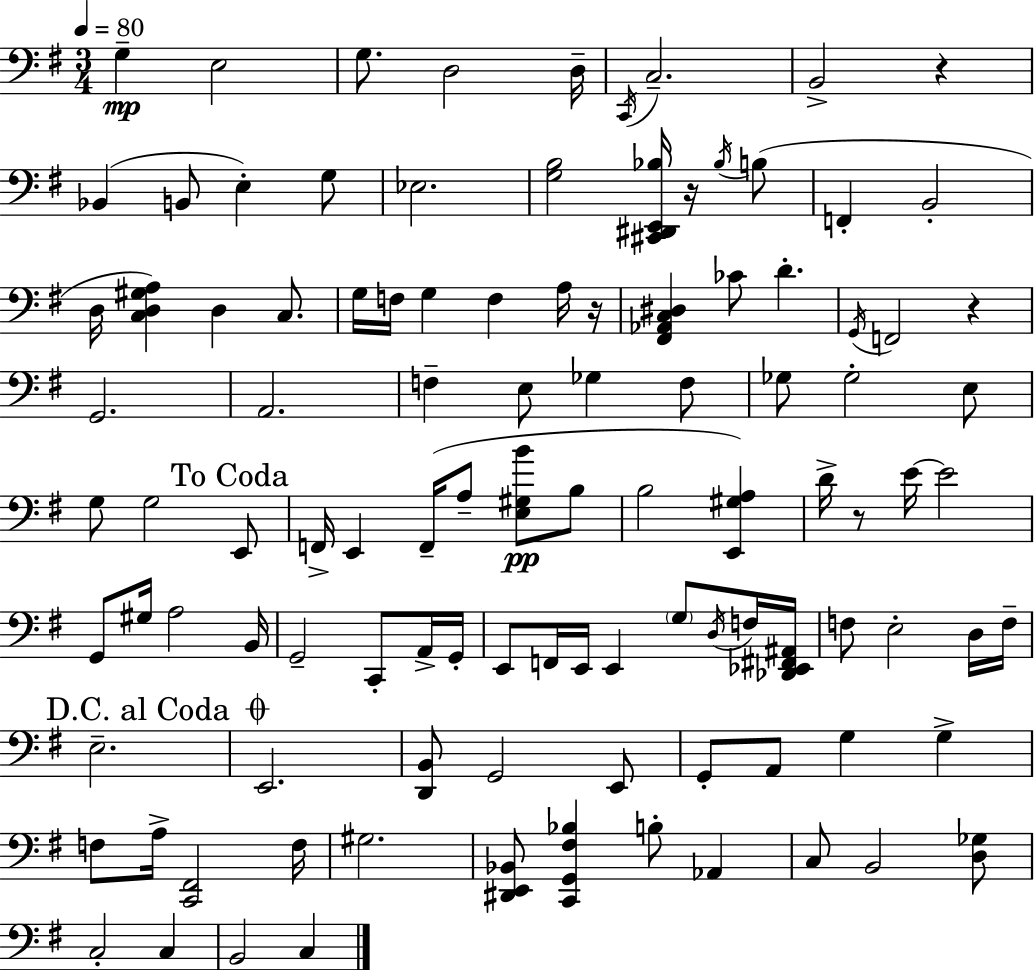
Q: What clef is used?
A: bass